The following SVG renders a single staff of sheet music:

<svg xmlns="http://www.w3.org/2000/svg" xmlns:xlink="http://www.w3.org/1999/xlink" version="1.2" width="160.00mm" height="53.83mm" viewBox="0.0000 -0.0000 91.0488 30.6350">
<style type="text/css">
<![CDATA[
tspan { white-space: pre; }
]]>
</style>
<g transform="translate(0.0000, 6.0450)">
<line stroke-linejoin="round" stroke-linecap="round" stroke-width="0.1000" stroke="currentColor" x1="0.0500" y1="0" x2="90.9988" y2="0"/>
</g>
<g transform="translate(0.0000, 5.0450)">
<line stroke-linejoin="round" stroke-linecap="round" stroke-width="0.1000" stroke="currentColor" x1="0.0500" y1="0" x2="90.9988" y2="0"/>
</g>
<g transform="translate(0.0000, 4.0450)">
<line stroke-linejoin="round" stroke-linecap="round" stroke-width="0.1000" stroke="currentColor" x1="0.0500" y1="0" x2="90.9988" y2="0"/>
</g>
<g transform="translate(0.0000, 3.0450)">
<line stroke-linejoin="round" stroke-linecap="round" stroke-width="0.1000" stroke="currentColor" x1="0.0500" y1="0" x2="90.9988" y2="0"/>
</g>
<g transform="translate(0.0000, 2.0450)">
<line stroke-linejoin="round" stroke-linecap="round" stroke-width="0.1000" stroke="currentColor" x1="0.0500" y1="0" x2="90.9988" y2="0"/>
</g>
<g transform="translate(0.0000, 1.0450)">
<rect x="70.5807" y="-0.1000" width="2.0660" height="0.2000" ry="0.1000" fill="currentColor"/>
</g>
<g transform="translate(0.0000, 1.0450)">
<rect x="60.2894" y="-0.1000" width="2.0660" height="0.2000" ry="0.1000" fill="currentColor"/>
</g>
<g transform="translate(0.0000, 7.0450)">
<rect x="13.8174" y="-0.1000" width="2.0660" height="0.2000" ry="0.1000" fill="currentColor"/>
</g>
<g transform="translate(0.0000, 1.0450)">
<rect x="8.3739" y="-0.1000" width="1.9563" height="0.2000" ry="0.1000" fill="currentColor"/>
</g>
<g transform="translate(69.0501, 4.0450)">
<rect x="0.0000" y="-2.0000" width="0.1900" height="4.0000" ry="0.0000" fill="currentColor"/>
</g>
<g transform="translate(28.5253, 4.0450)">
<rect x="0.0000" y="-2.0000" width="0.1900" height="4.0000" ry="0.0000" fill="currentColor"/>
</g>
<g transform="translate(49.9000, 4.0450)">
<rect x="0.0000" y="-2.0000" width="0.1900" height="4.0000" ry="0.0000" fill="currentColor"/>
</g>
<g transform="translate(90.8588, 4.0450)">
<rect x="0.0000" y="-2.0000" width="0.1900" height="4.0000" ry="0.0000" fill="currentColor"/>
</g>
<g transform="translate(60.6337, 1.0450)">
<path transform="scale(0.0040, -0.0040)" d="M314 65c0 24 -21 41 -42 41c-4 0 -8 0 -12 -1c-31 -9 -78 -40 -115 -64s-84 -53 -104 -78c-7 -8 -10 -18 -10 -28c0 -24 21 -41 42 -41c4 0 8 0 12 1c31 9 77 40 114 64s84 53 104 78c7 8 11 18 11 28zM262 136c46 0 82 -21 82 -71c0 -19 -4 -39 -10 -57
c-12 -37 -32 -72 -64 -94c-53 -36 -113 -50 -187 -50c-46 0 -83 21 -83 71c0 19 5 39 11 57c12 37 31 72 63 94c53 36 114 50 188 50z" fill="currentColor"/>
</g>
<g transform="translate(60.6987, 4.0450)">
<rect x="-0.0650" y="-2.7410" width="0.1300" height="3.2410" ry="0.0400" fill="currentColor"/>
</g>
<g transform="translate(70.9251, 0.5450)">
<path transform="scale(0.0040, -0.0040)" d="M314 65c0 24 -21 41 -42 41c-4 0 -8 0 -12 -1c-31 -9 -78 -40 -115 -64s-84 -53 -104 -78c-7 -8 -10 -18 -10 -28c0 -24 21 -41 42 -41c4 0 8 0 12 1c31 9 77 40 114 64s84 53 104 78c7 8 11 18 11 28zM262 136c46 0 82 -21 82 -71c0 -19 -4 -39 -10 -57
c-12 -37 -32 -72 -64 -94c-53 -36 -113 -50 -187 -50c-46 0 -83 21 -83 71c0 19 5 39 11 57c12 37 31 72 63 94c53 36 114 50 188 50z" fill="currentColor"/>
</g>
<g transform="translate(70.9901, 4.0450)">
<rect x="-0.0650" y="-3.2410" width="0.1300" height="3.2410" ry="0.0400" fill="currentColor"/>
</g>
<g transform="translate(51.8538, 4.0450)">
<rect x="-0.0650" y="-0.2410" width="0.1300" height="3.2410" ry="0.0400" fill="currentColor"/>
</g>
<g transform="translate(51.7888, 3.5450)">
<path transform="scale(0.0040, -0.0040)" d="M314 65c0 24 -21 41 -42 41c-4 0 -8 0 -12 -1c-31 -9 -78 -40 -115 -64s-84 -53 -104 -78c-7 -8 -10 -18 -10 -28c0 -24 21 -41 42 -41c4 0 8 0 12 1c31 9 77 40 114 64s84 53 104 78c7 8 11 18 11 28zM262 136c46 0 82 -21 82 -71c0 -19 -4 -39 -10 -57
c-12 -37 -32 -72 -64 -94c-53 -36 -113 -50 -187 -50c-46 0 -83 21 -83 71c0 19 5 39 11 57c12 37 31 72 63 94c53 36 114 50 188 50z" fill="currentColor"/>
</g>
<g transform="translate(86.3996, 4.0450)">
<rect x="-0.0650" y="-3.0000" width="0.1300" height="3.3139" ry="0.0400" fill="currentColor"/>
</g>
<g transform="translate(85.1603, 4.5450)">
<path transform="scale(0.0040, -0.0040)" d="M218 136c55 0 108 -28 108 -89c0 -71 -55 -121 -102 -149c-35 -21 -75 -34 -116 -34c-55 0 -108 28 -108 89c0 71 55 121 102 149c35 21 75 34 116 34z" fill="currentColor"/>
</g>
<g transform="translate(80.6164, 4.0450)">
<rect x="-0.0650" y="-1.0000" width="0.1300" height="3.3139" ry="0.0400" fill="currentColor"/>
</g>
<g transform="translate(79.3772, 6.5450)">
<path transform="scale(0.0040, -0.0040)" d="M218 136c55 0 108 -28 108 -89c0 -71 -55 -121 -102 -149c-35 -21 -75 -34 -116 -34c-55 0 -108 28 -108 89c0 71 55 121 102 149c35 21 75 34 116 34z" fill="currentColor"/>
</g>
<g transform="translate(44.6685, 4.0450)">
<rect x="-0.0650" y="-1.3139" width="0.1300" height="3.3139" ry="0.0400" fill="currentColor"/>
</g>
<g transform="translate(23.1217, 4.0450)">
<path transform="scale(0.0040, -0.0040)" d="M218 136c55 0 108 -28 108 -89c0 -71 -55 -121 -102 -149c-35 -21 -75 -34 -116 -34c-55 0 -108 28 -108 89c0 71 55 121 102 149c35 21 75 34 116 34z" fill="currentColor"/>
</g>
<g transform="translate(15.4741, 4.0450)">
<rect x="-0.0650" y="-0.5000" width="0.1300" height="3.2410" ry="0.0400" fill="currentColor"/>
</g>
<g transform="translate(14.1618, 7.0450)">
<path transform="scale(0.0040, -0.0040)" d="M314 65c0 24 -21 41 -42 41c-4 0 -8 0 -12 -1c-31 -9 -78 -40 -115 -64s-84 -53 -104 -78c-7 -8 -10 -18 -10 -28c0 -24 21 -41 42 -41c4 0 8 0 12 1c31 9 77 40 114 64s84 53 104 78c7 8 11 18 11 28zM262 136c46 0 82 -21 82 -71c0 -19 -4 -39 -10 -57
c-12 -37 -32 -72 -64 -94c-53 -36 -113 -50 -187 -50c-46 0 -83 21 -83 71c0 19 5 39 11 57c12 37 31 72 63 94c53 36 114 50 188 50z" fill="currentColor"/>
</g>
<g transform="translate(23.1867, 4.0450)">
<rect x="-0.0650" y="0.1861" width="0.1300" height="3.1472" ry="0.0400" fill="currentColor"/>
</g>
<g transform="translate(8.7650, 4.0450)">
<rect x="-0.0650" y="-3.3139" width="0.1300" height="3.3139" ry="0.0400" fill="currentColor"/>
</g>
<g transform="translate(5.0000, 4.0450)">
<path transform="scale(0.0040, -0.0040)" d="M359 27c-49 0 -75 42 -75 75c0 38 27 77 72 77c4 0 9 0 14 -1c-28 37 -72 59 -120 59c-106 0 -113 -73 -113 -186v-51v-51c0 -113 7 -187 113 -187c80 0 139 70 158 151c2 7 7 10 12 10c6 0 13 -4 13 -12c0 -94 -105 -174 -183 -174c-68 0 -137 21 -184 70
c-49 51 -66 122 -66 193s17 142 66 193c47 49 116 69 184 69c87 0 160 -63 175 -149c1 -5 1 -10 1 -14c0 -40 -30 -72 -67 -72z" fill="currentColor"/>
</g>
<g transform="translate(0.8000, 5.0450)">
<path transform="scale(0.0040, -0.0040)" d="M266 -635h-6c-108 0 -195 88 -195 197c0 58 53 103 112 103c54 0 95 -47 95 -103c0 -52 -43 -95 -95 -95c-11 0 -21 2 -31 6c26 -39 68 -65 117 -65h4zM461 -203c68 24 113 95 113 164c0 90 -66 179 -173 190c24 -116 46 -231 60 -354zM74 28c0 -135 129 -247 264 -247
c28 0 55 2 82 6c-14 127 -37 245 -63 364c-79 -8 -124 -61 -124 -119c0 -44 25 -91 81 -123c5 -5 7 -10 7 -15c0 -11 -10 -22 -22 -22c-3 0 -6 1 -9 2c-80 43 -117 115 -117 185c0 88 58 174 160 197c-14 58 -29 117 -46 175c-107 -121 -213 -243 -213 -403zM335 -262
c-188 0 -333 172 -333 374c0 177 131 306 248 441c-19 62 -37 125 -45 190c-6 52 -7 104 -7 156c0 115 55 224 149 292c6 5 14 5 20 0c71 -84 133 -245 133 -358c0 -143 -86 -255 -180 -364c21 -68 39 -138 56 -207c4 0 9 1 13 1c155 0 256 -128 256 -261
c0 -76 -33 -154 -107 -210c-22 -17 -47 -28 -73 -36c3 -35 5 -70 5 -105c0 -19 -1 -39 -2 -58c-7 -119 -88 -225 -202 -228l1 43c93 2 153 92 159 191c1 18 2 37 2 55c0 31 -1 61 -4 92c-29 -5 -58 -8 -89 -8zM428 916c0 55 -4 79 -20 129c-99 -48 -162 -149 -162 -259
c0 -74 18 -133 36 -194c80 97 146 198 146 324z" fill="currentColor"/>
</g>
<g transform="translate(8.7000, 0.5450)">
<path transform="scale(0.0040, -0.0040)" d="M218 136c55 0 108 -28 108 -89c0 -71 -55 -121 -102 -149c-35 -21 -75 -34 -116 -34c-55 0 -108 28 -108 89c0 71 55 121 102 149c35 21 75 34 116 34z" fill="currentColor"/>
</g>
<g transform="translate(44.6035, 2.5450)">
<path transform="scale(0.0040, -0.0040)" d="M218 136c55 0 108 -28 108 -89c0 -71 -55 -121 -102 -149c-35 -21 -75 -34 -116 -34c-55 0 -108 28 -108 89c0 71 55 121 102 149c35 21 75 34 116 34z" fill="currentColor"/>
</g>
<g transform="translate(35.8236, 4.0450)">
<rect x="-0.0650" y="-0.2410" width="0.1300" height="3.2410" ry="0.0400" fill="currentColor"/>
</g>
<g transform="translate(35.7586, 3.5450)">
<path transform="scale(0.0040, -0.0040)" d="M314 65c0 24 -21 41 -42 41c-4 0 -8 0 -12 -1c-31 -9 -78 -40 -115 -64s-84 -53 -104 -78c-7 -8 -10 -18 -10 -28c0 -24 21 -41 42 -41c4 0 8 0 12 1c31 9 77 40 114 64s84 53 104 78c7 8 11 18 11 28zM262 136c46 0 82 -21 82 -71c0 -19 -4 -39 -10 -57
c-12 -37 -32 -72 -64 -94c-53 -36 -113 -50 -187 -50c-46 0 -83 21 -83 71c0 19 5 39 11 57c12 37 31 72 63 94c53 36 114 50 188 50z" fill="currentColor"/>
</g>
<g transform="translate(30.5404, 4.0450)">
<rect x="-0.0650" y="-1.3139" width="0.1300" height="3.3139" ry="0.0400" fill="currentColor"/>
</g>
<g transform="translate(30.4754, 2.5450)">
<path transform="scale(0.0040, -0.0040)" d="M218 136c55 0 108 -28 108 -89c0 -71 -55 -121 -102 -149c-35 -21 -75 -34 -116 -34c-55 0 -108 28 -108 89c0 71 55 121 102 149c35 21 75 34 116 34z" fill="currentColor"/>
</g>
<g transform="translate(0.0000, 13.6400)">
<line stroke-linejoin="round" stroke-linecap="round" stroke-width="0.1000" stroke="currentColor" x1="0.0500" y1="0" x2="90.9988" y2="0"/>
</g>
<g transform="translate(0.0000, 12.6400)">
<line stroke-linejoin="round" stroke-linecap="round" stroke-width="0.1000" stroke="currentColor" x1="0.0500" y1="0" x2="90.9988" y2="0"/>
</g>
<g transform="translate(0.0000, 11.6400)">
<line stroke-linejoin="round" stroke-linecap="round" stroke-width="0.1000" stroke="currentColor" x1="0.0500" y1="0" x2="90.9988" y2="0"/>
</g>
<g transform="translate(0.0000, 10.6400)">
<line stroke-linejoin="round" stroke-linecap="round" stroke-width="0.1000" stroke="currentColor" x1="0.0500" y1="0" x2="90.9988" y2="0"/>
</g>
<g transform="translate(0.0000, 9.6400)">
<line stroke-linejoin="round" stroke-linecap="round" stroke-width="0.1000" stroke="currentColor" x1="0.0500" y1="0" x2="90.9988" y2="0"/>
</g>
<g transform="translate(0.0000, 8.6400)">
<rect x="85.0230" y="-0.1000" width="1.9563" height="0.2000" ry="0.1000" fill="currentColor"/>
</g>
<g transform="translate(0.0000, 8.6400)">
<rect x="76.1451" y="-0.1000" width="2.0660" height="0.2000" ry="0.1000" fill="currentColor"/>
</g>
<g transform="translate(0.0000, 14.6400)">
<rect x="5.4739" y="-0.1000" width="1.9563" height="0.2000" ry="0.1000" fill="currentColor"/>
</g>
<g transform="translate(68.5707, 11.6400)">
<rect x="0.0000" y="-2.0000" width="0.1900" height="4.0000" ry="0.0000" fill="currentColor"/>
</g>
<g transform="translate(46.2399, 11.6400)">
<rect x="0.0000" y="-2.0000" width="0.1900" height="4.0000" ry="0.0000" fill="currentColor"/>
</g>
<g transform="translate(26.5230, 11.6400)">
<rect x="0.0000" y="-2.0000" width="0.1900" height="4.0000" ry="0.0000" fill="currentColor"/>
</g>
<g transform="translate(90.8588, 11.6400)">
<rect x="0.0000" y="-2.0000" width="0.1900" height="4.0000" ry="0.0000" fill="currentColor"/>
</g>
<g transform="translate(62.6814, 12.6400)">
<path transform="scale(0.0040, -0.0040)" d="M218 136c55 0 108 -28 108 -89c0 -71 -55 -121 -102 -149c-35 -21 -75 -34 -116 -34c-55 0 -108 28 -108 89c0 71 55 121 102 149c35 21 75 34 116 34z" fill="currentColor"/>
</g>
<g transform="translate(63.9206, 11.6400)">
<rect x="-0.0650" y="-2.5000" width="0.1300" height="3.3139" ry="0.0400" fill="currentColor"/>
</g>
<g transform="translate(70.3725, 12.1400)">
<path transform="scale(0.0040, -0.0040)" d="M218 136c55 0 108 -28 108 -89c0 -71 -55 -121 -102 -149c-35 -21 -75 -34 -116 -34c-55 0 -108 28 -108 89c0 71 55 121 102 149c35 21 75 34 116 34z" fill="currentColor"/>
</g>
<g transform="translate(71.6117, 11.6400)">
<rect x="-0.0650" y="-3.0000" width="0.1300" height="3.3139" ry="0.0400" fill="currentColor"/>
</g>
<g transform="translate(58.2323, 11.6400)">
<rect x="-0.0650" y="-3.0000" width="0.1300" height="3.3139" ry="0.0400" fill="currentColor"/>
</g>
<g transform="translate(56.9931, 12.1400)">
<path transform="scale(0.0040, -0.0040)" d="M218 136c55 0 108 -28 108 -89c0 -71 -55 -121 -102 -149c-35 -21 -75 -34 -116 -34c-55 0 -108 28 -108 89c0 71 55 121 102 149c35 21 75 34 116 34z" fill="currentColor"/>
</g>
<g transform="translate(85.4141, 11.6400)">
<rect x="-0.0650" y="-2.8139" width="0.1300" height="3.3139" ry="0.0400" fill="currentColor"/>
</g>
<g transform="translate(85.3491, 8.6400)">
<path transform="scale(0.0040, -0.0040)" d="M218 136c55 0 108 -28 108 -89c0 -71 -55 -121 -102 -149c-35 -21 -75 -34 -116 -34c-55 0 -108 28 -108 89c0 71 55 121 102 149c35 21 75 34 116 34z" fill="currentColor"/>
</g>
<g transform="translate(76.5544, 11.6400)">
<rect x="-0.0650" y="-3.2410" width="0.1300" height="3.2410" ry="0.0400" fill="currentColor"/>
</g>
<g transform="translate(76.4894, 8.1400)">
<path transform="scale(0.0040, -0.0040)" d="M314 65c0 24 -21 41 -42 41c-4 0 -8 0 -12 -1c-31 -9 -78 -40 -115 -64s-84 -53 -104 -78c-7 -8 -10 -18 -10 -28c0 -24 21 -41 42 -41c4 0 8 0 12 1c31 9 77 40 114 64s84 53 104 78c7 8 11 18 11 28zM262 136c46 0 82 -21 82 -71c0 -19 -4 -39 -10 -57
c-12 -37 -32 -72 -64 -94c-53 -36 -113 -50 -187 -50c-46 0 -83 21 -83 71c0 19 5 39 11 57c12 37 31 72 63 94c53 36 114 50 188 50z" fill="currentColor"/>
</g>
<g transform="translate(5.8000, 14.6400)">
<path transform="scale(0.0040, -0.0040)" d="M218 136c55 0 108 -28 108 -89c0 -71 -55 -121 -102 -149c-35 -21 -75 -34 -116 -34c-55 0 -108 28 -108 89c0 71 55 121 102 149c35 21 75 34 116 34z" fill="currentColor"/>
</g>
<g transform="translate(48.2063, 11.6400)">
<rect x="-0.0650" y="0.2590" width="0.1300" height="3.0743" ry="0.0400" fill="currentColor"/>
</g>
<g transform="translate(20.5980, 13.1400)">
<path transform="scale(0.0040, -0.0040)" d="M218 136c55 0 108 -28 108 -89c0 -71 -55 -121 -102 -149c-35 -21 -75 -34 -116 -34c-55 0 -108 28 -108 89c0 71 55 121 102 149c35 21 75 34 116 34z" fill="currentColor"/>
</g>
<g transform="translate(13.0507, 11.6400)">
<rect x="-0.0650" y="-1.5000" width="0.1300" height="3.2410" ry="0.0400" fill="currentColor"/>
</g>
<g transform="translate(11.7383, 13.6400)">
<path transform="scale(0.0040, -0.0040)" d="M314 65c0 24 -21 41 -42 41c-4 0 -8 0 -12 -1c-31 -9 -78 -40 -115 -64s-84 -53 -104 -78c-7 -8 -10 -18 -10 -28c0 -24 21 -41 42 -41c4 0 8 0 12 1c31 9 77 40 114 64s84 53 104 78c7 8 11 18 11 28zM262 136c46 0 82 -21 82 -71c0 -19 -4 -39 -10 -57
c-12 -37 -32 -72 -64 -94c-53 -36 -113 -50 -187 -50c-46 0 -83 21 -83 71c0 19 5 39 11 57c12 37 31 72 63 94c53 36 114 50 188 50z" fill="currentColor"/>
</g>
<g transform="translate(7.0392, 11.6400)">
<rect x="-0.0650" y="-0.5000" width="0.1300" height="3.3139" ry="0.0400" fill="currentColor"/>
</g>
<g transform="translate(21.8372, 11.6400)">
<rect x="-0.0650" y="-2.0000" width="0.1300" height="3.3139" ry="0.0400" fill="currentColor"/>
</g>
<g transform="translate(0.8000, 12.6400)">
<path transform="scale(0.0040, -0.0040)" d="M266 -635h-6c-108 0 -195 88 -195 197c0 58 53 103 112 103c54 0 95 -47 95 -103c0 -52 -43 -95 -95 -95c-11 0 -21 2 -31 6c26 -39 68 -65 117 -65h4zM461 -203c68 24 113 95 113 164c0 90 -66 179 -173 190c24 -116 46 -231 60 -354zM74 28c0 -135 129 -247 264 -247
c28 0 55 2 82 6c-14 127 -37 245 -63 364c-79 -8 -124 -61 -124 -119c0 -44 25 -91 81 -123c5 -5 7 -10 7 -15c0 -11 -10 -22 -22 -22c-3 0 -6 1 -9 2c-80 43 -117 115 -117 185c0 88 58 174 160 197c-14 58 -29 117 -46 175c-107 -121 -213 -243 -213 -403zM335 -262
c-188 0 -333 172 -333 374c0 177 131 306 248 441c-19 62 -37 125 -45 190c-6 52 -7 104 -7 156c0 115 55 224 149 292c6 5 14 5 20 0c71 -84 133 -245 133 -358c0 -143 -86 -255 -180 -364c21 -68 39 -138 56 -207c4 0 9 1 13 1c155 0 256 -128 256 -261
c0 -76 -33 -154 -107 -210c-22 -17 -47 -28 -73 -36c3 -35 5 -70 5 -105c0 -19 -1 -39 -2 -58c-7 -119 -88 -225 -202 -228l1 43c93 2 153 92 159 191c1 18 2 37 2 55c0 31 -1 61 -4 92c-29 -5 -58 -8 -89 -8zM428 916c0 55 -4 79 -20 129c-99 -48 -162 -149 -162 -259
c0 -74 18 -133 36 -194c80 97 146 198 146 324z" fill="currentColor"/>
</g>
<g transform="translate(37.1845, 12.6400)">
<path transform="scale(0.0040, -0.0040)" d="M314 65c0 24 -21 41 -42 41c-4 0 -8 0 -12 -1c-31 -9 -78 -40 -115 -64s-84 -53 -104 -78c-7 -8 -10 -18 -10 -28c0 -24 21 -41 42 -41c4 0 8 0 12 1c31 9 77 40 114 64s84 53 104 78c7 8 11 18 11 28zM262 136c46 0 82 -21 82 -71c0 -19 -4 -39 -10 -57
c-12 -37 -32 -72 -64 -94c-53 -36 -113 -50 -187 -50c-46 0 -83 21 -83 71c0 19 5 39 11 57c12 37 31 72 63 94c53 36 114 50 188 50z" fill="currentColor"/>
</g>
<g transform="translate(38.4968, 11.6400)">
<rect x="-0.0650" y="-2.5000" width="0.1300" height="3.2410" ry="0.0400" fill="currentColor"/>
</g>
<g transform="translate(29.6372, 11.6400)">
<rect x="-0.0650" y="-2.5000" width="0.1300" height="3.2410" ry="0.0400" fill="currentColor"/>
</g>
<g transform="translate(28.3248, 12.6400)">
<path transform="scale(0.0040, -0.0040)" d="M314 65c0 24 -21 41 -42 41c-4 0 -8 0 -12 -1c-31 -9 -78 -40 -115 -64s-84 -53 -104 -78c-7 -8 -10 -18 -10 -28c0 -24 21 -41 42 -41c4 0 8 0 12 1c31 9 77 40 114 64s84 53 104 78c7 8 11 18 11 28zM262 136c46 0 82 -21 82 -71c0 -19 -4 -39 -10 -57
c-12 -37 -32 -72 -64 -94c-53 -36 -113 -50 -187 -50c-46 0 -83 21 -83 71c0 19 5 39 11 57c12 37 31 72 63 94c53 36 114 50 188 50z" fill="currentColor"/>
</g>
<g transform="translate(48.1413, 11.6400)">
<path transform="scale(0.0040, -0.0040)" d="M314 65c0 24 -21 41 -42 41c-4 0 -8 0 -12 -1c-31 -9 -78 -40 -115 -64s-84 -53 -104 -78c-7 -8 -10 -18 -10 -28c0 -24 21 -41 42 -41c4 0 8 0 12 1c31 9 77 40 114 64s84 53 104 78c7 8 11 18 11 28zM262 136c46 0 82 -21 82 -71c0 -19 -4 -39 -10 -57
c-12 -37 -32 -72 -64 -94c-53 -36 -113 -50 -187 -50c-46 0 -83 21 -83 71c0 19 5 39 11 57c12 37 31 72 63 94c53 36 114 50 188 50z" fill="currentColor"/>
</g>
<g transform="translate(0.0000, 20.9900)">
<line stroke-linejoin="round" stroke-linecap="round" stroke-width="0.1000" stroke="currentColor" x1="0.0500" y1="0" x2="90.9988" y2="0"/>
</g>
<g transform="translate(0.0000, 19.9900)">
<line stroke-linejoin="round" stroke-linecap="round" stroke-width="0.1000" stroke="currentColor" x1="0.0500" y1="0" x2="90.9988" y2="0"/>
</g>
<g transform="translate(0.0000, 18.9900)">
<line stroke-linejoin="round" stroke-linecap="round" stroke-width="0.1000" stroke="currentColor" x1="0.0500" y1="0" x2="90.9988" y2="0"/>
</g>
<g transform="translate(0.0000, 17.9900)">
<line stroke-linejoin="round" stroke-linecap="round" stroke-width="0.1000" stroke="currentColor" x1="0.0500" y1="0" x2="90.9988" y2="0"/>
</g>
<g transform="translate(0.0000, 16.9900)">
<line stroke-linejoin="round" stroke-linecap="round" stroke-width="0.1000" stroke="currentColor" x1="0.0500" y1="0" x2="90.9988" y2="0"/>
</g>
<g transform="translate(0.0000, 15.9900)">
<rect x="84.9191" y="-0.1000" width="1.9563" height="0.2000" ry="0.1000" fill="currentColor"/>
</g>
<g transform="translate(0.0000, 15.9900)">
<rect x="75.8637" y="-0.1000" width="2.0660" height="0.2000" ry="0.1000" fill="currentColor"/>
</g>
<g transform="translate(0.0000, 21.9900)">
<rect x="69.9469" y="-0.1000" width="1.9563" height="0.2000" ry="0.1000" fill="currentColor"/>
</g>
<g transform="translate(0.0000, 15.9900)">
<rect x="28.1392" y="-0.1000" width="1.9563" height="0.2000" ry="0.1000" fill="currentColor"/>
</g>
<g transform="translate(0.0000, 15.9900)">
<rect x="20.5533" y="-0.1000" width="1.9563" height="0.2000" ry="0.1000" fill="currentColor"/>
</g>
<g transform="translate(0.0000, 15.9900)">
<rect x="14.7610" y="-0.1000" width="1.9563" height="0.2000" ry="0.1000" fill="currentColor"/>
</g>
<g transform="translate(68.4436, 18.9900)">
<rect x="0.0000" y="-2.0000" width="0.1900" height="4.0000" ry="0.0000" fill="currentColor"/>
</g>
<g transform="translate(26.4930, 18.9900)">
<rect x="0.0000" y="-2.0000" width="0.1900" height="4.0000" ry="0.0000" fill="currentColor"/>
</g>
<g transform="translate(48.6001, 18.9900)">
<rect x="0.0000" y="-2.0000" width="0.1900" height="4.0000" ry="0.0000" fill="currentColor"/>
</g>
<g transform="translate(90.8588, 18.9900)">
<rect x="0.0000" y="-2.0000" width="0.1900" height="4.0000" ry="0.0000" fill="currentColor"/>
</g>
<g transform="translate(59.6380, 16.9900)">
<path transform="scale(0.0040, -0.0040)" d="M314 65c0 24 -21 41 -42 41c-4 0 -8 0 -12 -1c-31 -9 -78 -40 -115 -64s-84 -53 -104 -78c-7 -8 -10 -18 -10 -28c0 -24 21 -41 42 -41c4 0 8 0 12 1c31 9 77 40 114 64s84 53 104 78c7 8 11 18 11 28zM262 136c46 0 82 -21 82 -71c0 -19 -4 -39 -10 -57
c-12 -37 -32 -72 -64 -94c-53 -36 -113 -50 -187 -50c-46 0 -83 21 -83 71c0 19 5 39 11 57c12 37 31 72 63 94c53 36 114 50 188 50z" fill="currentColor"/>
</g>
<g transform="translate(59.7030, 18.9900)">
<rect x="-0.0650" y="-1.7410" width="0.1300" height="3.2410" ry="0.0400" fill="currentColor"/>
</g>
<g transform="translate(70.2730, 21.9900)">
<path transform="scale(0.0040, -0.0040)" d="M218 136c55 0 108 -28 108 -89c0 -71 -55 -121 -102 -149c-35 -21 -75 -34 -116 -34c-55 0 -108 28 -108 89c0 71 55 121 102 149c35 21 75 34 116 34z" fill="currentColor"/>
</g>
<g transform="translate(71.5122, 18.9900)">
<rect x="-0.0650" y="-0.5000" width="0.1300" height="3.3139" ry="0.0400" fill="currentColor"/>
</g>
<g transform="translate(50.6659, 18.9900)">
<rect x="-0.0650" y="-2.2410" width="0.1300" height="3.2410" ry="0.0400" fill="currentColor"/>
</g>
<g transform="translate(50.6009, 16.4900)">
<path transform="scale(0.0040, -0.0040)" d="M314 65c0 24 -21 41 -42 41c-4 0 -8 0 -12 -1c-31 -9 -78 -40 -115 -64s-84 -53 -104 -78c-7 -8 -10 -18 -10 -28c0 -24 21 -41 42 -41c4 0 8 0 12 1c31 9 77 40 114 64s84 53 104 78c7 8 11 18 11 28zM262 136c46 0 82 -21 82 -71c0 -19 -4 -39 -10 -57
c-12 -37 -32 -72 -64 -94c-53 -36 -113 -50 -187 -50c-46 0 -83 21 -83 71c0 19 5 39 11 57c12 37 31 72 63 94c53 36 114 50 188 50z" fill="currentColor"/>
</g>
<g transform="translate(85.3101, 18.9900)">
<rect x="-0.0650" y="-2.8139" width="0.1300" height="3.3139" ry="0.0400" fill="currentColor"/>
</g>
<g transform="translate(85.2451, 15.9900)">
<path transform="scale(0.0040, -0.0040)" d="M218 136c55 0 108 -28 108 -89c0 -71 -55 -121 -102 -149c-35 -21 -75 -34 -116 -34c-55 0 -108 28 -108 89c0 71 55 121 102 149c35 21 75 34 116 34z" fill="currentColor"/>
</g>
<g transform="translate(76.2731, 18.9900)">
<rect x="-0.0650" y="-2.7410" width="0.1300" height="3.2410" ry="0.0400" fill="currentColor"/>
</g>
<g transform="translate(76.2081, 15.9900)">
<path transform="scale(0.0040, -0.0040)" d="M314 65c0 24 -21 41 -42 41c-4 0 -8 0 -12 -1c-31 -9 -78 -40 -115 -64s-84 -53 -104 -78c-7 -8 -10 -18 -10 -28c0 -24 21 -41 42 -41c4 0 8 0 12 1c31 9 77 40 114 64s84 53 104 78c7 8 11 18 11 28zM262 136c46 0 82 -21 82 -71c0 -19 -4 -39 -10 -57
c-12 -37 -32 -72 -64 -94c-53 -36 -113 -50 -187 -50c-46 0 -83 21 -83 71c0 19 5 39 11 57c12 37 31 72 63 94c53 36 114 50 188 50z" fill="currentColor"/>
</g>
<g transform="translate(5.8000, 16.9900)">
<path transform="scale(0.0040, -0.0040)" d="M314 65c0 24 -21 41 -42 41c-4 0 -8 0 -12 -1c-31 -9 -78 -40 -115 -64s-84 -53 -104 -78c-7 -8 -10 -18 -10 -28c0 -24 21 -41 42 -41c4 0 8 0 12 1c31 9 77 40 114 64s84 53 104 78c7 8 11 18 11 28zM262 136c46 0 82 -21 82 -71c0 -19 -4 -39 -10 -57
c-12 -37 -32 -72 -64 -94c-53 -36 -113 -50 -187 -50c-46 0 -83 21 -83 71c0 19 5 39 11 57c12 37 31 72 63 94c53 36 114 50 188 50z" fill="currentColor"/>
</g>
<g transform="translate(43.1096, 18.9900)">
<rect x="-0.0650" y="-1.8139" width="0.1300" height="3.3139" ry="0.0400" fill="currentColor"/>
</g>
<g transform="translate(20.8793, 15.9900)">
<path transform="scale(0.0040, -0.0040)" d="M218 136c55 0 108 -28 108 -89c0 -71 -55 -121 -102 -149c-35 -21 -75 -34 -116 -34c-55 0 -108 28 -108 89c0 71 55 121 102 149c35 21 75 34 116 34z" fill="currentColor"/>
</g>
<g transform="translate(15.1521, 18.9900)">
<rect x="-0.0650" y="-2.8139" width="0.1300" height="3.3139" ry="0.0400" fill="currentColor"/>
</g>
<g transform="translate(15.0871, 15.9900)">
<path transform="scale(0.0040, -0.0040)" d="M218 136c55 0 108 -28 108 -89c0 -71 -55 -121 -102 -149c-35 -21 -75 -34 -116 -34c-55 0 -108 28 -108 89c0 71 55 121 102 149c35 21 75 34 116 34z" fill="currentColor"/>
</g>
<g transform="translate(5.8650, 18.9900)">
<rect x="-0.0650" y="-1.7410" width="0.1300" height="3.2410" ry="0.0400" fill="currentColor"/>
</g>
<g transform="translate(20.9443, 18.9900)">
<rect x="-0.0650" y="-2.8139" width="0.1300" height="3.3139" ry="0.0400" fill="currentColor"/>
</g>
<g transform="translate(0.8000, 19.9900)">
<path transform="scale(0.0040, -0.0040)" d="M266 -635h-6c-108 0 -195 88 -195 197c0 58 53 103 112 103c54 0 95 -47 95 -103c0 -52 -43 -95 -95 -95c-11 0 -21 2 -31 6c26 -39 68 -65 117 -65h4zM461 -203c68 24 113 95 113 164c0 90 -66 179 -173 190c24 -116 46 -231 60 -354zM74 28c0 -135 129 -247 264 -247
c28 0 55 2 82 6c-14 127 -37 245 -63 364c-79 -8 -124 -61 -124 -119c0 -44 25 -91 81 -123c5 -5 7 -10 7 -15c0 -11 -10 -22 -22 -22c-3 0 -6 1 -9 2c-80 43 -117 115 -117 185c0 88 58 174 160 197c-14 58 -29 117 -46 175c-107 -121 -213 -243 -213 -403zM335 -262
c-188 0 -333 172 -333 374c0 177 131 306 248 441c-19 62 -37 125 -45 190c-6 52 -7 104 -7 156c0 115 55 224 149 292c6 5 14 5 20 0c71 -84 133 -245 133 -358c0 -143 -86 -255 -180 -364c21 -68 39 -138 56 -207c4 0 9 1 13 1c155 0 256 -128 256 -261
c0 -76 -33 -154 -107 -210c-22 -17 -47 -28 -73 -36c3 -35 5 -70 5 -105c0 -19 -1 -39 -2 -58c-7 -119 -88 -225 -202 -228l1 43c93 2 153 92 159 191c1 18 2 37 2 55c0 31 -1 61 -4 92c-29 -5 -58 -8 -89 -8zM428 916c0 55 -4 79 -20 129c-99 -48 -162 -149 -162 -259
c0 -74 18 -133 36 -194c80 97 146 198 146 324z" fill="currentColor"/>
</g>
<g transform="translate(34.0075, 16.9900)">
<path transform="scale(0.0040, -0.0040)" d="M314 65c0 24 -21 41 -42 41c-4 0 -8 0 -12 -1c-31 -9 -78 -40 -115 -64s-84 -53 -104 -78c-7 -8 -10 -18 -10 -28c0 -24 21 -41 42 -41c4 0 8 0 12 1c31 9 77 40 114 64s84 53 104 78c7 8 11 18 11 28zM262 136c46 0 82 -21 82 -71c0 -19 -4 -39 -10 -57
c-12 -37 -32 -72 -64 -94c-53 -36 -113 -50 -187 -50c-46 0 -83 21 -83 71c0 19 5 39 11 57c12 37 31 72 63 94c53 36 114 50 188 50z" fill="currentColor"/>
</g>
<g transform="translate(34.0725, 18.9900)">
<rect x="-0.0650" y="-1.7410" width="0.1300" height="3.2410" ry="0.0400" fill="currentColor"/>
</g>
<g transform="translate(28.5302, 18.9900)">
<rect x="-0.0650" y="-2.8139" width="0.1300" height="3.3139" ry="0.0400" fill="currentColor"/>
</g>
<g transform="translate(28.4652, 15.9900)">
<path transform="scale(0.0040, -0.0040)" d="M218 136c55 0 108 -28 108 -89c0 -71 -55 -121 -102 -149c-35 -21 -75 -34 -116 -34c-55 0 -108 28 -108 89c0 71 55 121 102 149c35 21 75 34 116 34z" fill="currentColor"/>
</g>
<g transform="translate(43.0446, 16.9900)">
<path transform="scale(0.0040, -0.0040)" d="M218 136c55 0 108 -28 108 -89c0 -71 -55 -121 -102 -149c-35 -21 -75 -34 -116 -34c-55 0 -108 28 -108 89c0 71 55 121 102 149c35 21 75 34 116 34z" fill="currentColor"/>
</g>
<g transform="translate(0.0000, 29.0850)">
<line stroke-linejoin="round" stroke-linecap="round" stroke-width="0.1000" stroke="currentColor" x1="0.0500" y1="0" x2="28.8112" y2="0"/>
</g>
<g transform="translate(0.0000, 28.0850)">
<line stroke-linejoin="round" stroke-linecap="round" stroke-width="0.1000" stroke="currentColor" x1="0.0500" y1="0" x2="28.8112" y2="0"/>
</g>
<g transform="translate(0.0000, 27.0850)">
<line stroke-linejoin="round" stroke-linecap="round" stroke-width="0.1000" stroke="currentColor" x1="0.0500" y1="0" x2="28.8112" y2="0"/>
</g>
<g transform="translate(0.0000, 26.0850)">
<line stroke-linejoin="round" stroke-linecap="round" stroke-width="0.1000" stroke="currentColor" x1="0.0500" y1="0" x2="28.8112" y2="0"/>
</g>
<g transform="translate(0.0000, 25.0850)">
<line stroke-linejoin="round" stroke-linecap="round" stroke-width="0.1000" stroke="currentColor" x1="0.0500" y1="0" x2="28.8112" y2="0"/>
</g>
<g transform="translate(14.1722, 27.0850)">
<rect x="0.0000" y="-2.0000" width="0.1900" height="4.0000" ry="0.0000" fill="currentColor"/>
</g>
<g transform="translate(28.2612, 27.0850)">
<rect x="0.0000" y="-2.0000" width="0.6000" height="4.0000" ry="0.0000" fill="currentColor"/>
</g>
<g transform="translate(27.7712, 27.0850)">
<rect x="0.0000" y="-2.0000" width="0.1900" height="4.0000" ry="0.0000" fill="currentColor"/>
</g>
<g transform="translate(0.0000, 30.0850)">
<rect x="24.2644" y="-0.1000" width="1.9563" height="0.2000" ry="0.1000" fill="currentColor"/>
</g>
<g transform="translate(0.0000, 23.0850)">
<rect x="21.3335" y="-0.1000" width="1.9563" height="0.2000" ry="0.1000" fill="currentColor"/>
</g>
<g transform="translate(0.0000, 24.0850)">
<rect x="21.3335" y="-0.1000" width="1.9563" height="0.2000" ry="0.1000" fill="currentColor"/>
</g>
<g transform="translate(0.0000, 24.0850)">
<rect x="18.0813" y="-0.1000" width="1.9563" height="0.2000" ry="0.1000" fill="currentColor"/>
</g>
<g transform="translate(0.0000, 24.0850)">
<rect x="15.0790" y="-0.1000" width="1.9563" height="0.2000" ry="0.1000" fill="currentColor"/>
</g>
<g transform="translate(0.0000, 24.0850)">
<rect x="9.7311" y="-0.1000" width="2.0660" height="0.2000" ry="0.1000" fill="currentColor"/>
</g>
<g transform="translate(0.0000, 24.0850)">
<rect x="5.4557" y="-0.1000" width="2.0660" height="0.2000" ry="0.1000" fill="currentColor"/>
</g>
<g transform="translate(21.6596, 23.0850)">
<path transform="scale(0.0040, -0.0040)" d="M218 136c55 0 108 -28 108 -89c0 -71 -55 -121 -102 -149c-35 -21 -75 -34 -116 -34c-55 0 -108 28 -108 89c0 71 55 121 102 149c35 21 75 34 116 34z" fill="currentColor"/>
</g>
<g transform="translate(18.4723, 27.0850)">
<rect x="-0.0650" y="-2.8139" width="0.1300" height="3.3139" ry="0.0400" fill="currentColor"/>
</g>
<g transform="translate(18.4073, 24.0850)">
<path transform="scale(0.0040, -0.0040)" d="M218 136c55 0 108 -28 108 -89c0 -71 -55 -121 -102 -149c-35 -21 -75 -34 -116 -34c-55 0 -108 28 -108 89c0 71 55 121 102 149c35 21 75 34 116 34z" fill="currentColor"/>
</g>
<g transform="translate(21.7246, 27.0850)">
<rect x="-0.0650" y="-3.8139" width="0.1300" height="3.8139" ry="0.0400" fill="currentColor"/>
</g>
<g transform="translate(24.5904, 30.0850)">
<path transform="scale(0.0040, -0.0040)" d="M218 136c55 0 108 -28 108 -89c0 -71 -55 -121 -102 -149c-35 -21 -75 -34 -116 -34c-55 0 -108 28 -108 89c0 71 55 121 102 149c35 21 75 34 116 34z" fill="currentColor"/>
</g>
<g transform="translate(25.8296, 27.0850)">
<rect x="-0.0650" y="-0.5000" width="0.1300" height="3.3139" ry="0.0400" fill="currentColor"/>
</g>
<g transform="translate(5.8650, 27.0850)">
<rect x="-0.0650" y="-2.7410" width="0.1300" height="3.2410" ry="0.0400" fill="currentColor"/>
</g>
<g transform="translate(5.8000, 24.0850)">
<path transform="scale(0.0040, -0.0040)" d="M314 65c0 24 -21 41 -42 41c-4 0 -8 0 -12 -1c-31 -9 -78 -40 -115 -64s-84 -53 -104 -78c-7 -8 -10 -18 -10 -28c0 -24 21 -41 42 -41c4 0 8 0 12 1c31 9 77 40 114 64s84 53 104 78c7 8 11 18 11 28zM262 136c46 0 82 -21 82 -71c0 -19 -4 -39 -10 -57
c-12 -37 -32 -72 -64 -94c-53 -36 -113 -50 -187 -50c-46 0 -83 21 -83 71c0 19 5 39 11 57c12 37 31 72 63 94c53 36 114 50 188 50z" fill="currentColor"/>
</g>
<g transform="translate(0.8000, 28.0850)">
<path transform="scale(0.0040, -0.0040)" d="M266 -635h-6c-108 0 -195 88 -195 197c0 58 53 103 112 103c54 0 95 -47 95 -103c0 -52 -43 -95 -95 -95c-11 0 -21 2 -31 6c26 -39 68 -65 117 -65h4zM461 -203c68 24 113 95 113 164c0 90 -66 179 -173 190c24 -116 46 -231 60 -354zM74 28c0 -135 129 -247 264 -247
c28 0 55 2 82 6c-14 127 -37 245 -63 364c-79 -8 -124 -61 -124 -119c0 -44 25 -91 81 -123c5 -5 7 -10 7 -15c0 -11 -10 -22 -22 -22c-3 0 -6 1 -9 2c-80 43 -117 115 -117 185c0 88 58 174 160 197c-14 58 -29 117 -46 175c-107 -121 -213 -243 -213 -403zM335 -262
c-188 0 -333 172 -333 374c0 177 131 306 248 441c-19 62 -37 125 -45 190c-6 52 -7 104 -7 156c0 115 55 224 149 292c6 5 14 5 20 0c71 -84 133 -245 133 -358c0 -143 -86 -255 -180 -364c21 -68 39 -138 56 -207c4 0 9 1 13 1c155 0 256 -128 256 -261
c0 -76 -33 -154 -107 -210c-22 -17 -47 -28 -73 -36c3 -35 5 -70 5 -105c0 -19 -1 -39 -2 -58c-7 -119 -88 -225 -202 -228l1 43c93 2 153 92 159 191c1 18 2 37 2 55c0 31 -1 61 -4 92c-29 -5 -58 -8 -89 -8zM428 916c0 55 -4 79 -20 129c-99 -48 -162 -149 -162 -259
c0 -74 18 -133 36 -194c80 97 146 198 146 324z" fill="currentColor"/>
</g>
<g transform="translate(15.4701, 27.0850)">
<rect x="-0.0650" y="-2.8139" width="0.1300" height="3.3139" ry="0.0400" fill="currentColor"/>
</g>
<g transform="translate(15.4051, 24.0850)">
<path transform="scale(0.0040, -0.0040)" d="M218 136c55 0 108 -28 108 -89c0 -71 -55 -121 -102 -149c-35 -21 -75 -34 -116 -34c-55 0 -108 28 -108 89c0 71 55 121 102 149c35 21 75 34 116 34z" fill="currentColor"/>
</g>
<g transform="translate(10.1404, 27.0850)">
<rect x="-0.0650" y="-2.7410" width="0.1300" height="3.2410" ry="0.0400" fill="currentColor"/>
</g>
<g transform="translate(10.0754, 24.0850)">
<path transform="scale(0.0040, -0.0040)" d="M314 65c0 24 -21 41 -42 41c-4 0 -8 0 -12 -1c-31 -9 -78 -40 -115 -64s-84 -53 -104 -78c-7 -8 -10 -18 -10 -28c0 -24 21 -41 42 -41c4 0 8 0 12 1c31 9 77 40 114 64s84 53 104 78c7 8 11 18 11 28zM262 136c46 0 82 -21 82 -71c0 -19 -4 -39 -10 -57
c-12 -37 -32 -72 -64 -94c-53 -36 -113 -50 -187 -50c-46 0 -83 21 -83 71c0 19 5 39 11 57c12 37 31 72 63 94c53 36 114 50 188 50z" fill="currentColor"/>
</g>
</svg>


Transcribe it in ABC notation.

X:1
T:
M:C
L:1/8
K:C
b2 C4 B2 | e2 c4 e2 | c4 a4 | b4 D2 A2 |
C2 E4 F2 | G4 G4 | B4 A2 G2 | A2 b4 a2 |
f4 a2 a2 | a2 f4 f2 | g4 f4 | C2 a4 a2 |
a4 a4 | a2 a2 c'2 C2 |]